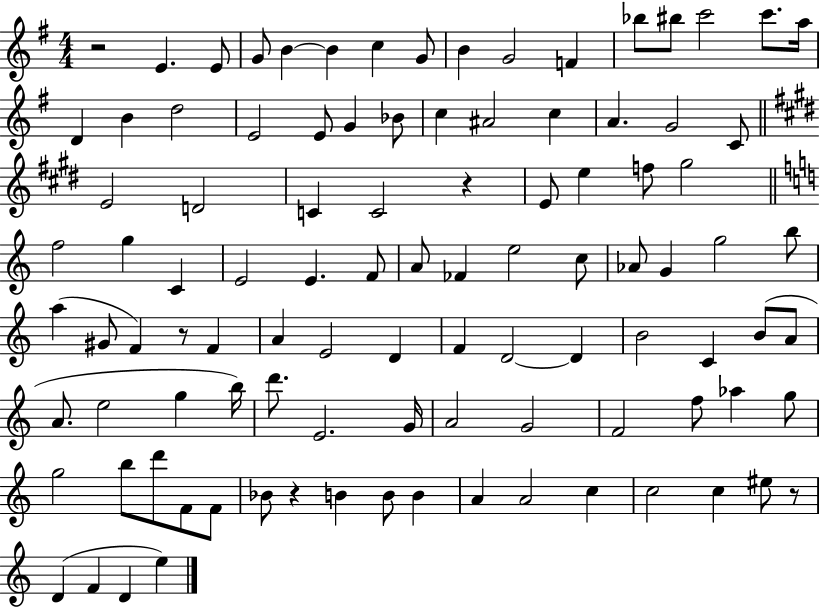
R/h E4/q. E4/e G4/e B4/q B4/q C5/q G4/e B4/q G4/h F4/q Bb5/e B#5/e C6/h C6/e. A5/s D4/q B4/q D5/h E4/h E4/e G4/q Bb4/e C5/q A#4/h C5/q A4/q. G4/h C4/e E4/h D4/h C4/q C4/h R/q E4/e E5/q F5/e G#5/h F5/h G5/q C4/q E4/h E4/q. F4/e A4/e Fb4/q E5/h C5/e Ab4/e G4/q G5/h B5/e A5/q G#4/e F4/q R/e F4/q A4/q E4/h D4/q F4/q D4/h D4/q B4/h C4/q B4/e A4/e A4/e. E5/h G5/q B5/s D6/e. E4/h. G4/s A4/h G4/h F4/h F5/e Ab5/q G5/e G5/h B5/e D6/e F4/e F4/e Bb4/e R/q B4/q B4/e B4/q A4/q A4/h C5/q C5/h C5/q E#5/e R/e D4/q F4/q D4/q E5/q